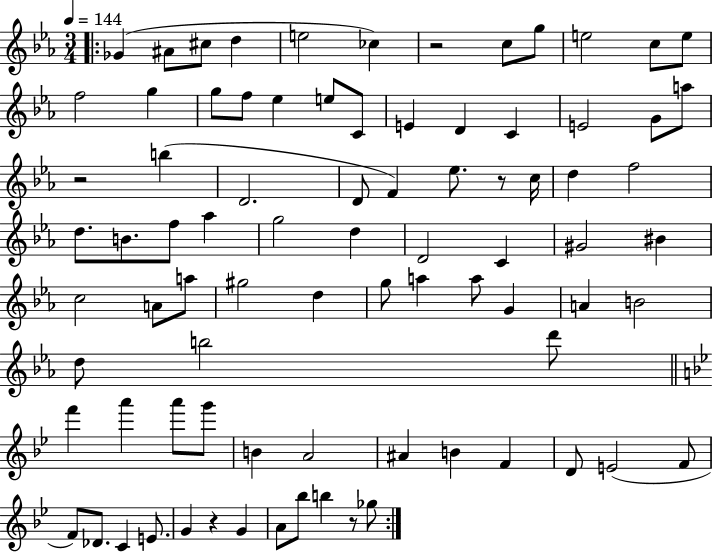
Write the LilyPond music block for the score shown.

{
  \clef treble
  \numericTimeSignature
  \time 3/4
  \key ees \major
  \tempo 4 = 144
  \repeat volta 2 { \bar ".|:" ges'4( ais'8 cis''8 d''4 | e''2 ces''4) | r2 c''8 g''8 | e''2 c''8 e''8 | \break f''2 g''4 | g''8 f''8 ees''4 e''8 c'8 | e'4 d'4 c'4 | e'2 g'8 a''8 | \break r2 b''4( | d'2. | d'8 f'4) ees''8. r8 c''16 | d''4 f''2 | \break d''8. b'8. f''8 aes''4 | g''2 d''4 | d'2 c'4 | gis'2 bis'4 | \break c''2 a'8 a''8 | gis''2 d''4 | g''8 a''4 a''8 g'4 | a'4 b'2 | \break d''8 b''2 d'''8 | \bar "||" \break \key bes \major f'''4 a'''4 a'''8 g'''8 | b'4 a'2 | ais'4 b'4 f'4 | d'8 e'2( f'8 | \break f'8) des'8. c'4 e'8. | g'4 r4 g'4 | a'8 bes''8 b''4 r8 ges''8 | }
}